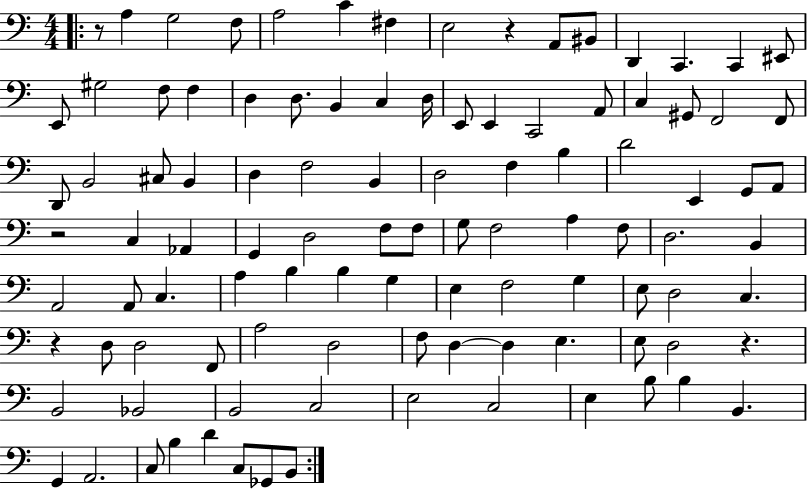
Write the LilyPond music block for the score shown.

{
  \clef bass
  \numericTimeSignature
  \time 4/4
  \key c \major
  \repeat volta 2 { \bar ".|:" r8 a4 g2 f8 | a2 c'4 fis4 | e2 r4 a,8 bis,8 | d,4 c,4. c,4 eis,8 | \break e,8 gis2 f8 f4 | d4 d8. b,4 c4 d16 | e,8 e,4 c,2 a,8 | c4 gis,8 f,2 f,8 | \break d,8 b,2 cis8 b,4 | d4 f2 b,4 | d2 f4 b4 | d'2 e,4 g,8 a,8 | \break r2 c4 aes,4 | g,4 d2 f8 f8 | g8 f2 a4 f8 | d2. b,4 | \break a,2 a,8 c4. | a4 b4 b4 g4 | e4 f2 g4 | e8 d2 c4. | \break r4 d8 d2 f,8 | a2 d2 | f8 d4~ d4 e4. | e8 d2 r4. | \break b,2 bes,2 | b,2 c2 | e2 c2 | e4 b8 b4 b,4. | \break g,4 a,2. | c8 b4 d'4 c8 ges,8 b,8 | }
}